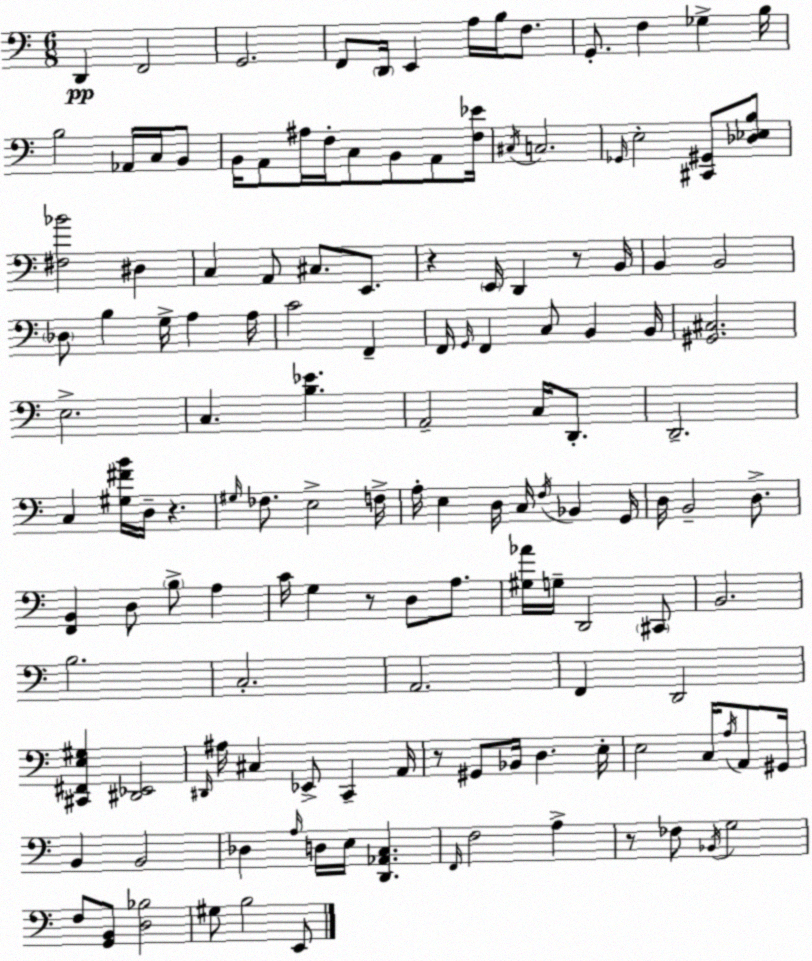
X:1
T:
M:6/8
L:1/8
K:Am clef=bass
!pp!D,,2 F,,4 | G,,6 | F,, D,,/2 E,,2 A,/2 B,/2 F,3/2 | .G,,3/2 F,2 !accent!_G,2 B,/2 |
B,4 _A,,/2 C,/2 B,, | B,,/2 A,, ^A,/2 .F,/2 C, B,, =A,, [F,_E]/2 | {/^C,/2} =C,6 | {_G,,/2} .E,4 [^C,,^G,,] [_D,_E,B,] |
[^F,_B]4 ^D,2 | C,2 A,, ^C,3/2 E,,3/2 | z2 E,,/2 D,,2 z B,,/2 | B,,2 B,,4 |
_D, B,2 !accent!G,/2 A,2 A,/2 | C4 !tenuto!F,,2 | F,,/2 {G,,/2} F,,2 C, B,,2 B,,/2 | [^G,,^C,]6 |
!accent!E,6 | C,3 [B,_E]3 | !tenuto!A,,4 C,/2 .D,,3/2 | !tenuto!D,,6 |
C,2 [^G,^FB]/2 !tenuto!D,/2 z3 | {^G,/2} _F,3/2 !accent!E,4 !accent!=F,/2 | .A,/2 E,2 D,/2 C,/2 {/F,/2} _B,,2 G,,/2 | D,/2 !tenuto!B,,4 !accent!D,3/2 |
[F,,B,,]2 D, !accent!B, A,2 | C/2 G,2 z D, A,3/2 | [^G,_A]/2 !tenuto!=G,/2 D,,4 ^C,, | B,,6 |
B,6 | .C,6 | A,,6 | F,,2 D,,4 |
[^C,,^F,,E,^G,]2 [^D,,_E,,]4 | {^D,,/2} ^A,/2 ^C,2 !accent!_E,, !tenuto!=C,,2 =A,,/2 | z ^G,, _B,,/2 D,3 .E,/2 | E,4 C,/2 {/A,/2} A,, ^G,,/2 |
B,,2 B,,4 | _D,2 {A,/2} =D,/2 E,/2 [=D,,_A,,C,]3 | {F,,/2} F,4 !accent!A,2 | z _F, {/_B,,/2} G,4 |
F, [G,,B,,] [D,_B,]4 | ^G, B,4 E,, |]